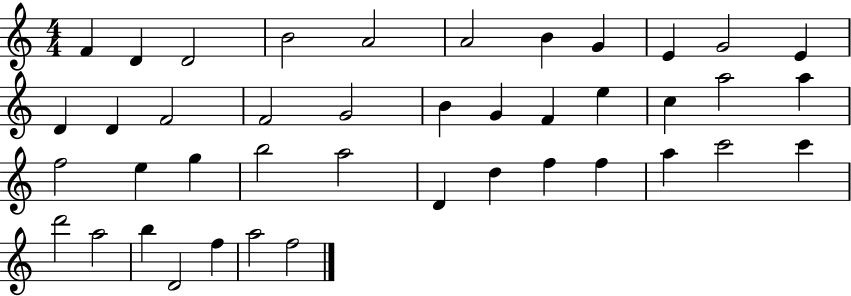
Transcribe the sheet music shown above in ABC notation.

X:1
T:
M:4/4
L:1/8
K:C
F2 D2 D4 | B4 A4 | A4 B2 G2 | E2 G4 E2 |
D2 D2 F4 | F4 G4 | B2 G2 F2 e2 | c2 a4 a2 |
f4 e2 g2 | b4 a4 | D2 d2 f2 f2 | a2 c'4 c'2 |
d'4 a4 | b2 D4 f2 | a4 f4 |]